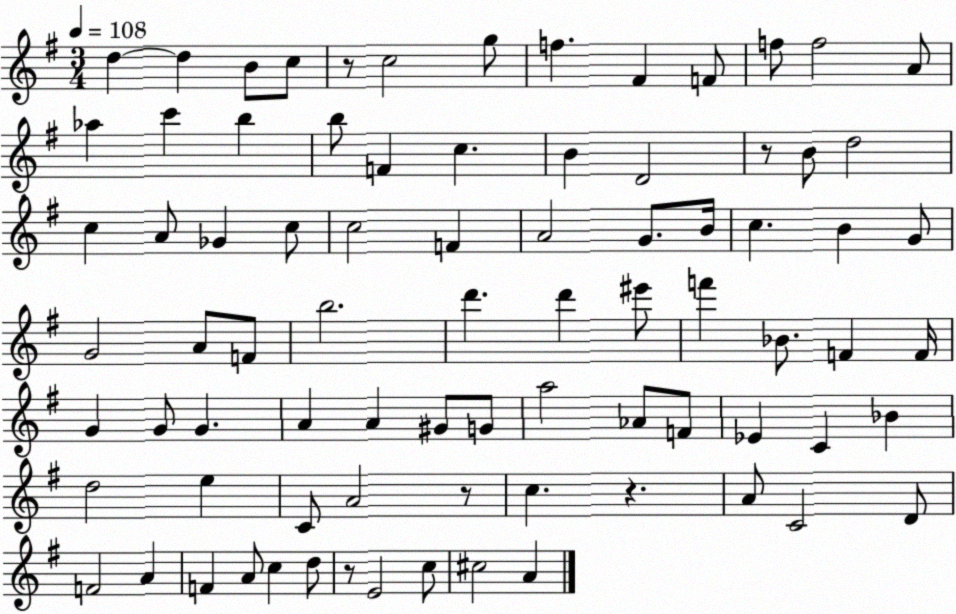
X:1
T:
M:3/4
L:1/8
Q:1/4=108
K:G
d2- d2 B c | z c4 g | =f3 ^F2 =F | =f =f4 A |
_a2 c'2 b2 | b =F2 c3 | B2 D4 | z B d4 |
c2 A _G2 c | c4 =F2 | A4 G3/2 B/2 | c3 B2 G |
G4 A =F | b6 | d'3 d'2 ^e' | =f'2 _B3/2 =F2 =F/2 |
G2 G G3 | A2 A2 ^G =G | a4 _A =F | _E2 C2 _B2 |
d4 e2 | C A4 z | c3 z3 | A C4 D |
=F4 A2 | =F2 A c2 d | z E4 c | ^c4 A2 |]